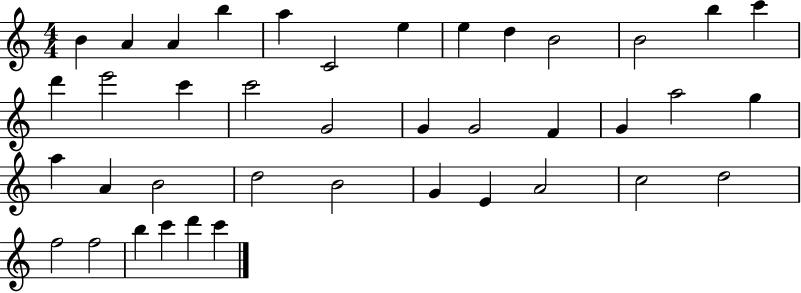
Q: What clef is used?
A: treble